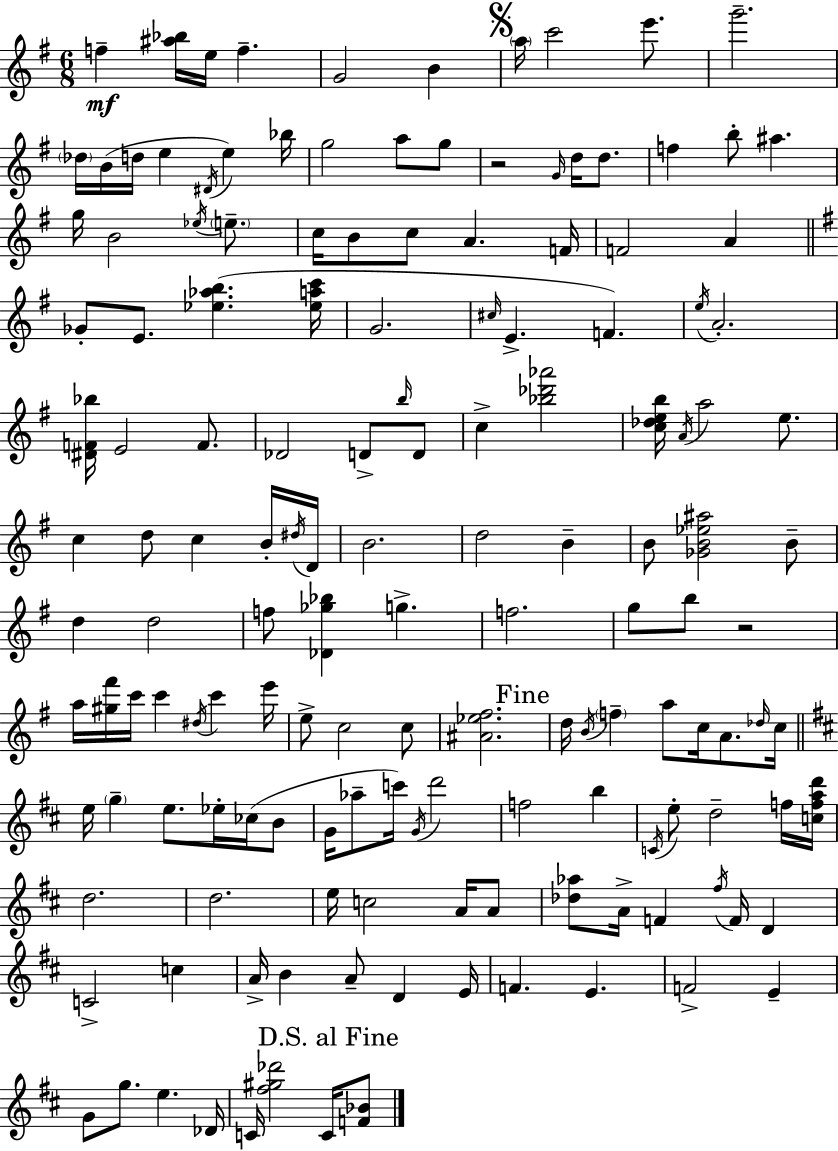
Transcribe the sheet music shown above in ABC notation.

X:1
T:
M:6/8
L:1/8
K:G
!mf!!tenuto!=f2 [^a_b]/2 e/2 !tenuto!=f3 | G4 B2 !segno!| a/2 c'4 e'3/2 | !tenuto!g'6 |
_d/2 (B/2 =d/2 e2 {/^D/2} e2) _b/2 | g4 a g | z4 {G/2} d/2 d3/2 | =f2 .b ^a3 |
g/2 B4 {/_e/2} !tenuto!=e3/2 | c/2 B c A3 =F/2 | =F4 A2 ||
K:G
._G E3/2 ([_e_ab]3 [_e=ac']/2 | G6 | {^c/2} !accent!E3 =F3) | {/e/2} .A6 |
[^D=F_b]/2 E4 =F3/2 | _D4 !accent!=D {b/2} =D | !accent!c2 [_b_d'_a']4 | [c_deb]/2 {/A/2} a4 e3/2 |
c2 d c2 .B/2 {/^d/2} =D/2 | B6 | d4 !tenuto!B2 | B [_GB_e^a]4 !tenuto!B |
d2 d4 | =f [_D_g_b]2 !accent!=g3 | =f6 | g b z4 |
a/2 [^gf']/2 c'/2 c'2 {/^d/2} c'2 e'/2 | !accent!e c4 c | [^A_ef]6 "^Fine"| d/2 {/B/2} !tenuto!=f2 a c/2 A3/2 {_d/2} c/2 ||
K:Bm
e/2 !tenuto!g2 e3/2 ._e/2 (_c/2 B | G/2 !tenuto!_a =c'/2) {/G/2} d'4 | =f4 b2 | {/=C/2} .e !tenuto!d4 =f/2 [=c=fad']/2 |
d6 | d6 | e/2 =c4 A/2 A | [_d_a] !accent!=A/2 =F2 {/^f/2} =F/2 =D2 |
!accent!=C4 =c2 | !accent!A/2 B2 !tenuto!A D2 E/2 | =F3 E3 | !accent!=F4 !tenuto!E2 |
G g3/2 e3 _D/2 | =C/2 [f^g_d']4 =C/2 [=F_B] "^D.S. al Fine"|]